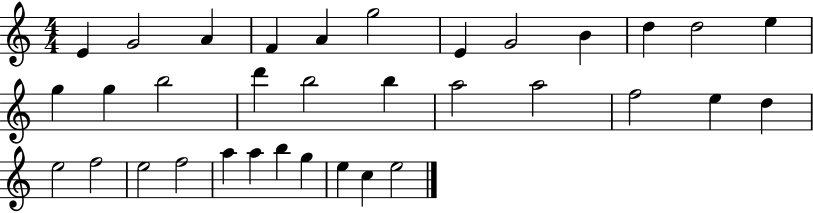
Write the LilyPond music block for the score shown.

{
  \clef treble
  \numericTimeSignature
  \time 4/4
  \key c \major
  e'4 g'2 a'4 | f'4 a'4 g''2 | e'4 g'2 b'4 | d''4 d''2 e''4 | \break g''4 g''4 b''2 | d'''4 b''2 b''4 | a''2 a''2 | f''2 e''4 d''4 | \break e''2 f''2 | e''2 f''2 | a''4 a''4 b''4 g''4 | e''4 c''4 e''2 | \break \bar "|."
}